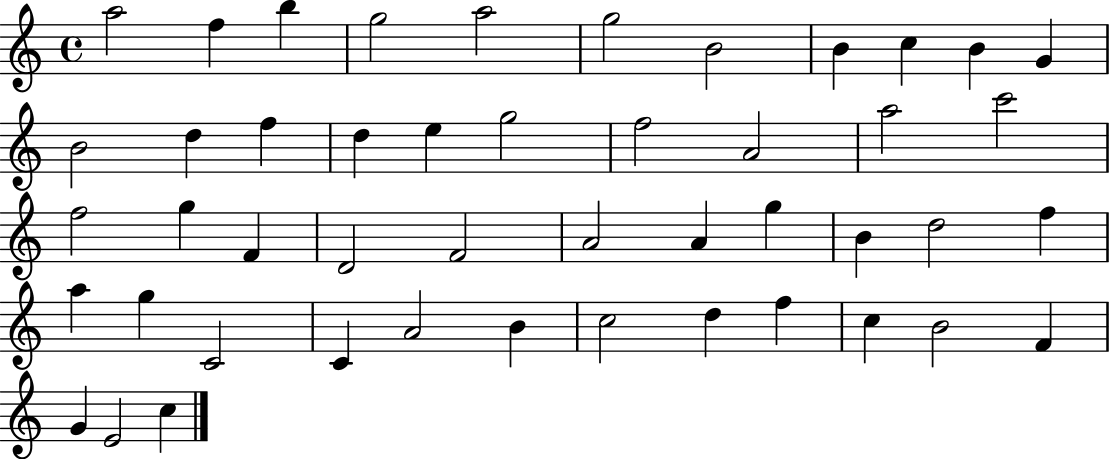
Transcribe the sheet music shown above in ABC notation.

X:1
T:
M:C
L:1/8
K:C
a4 f2 b2 | g4 a4 | g4 B4 | B2 c2 B2 G2 |
B4 d2 f2 | d2 e2 g4 | f4 A4 | a4 c'4 |
f4 g2 F2 | D4 F4 | A4 A2 g2 | B2 d4 f2 |
a2 g2 C4 | C2 A4 B2 | c4 d2 f2 | c2 B4 F2 |
G2 E4 c2 |]